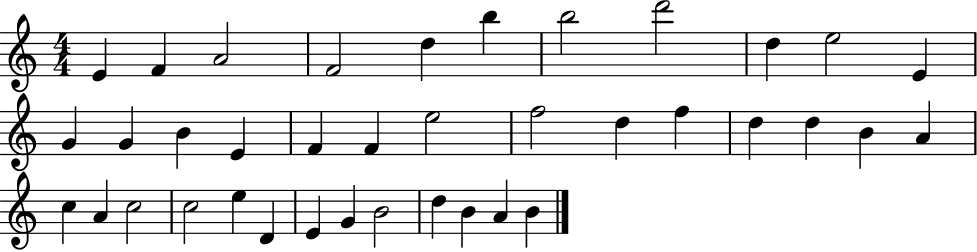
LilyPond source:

{
  \clef treble
  \numericTimeSignature
  \time 4/4
  \key c \major
  e'4 f'4 a'2 | f'2 d''4 b''4 | b''2 d'''2 | d''4 e''2 e'4 | \break g'4 g'4 b'4 e'4 | f'4 f'4 e''2 | f''2 d''4 f''4 | d''4 d''4 b'4 a'4 | \break c''4 a'4 c''2 | c''2 e''4 d'4 | e'4 g'4 b'2 | d''4 b'4 a'4 b'4 | \break \bar "|."
}